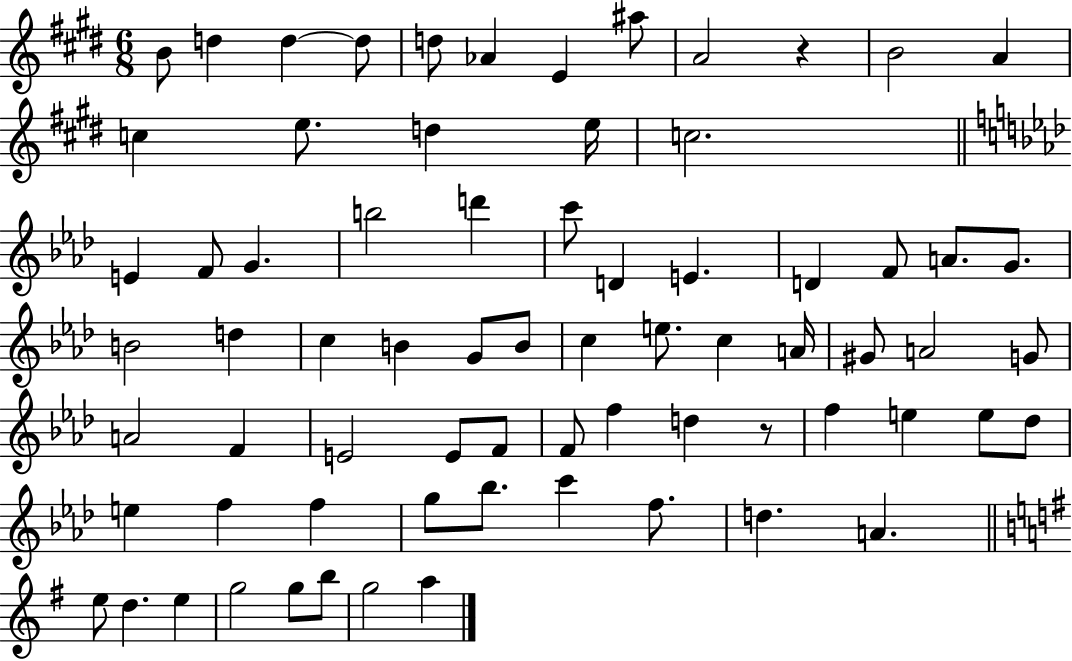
B4/e D5/q D5/q D5/e D5/e Ab4/q E4/q A#5/e A4/h R/q B4/h A4/q C5/q E5/e. D5/q E5/s C5/h. E4/q F4/e G4/q. B5/h D6/q C6/e D4/q E4/q. D4/q F4/e A4/e. G4/e. B4/h D5/q C5/q B4/q G4/e B4/e C5/q E5/e. C5/q A4/s G#4/e A4/h G4/e A4/h F4/q E4/h E4/e F4/e F4/e F5/q D5/q R/e F5/q E5/q E5/e Db5/e E5/q F5/q F5/q G5/e Bb5/e. C6/q F5/e. D5/q. A4/q. E5/e D5/q. E5/q G5/h G5/e B5/e G5/h A5/q